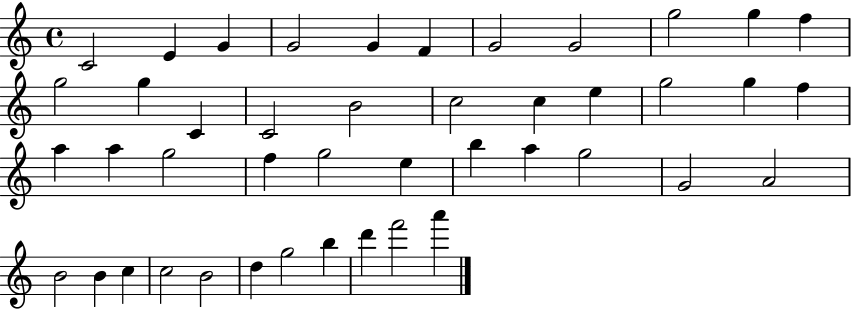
X:1
T:
M:C
L:1/8
K:C
C4 E2 G2 | G4 G2 F2 | G4 G4 | g4 g2 f2 |
g4 g2 C2 | C4 B4 | c4 c2 e2 | g4 g2 f2 |
a2 a2 g4 | f2 g4 e2 | b2 a2 g4 | G4 A4 |
B4 B2 c2 | c4 B4 | d2 g4 b2 | d'2 f'4 a'2 |]